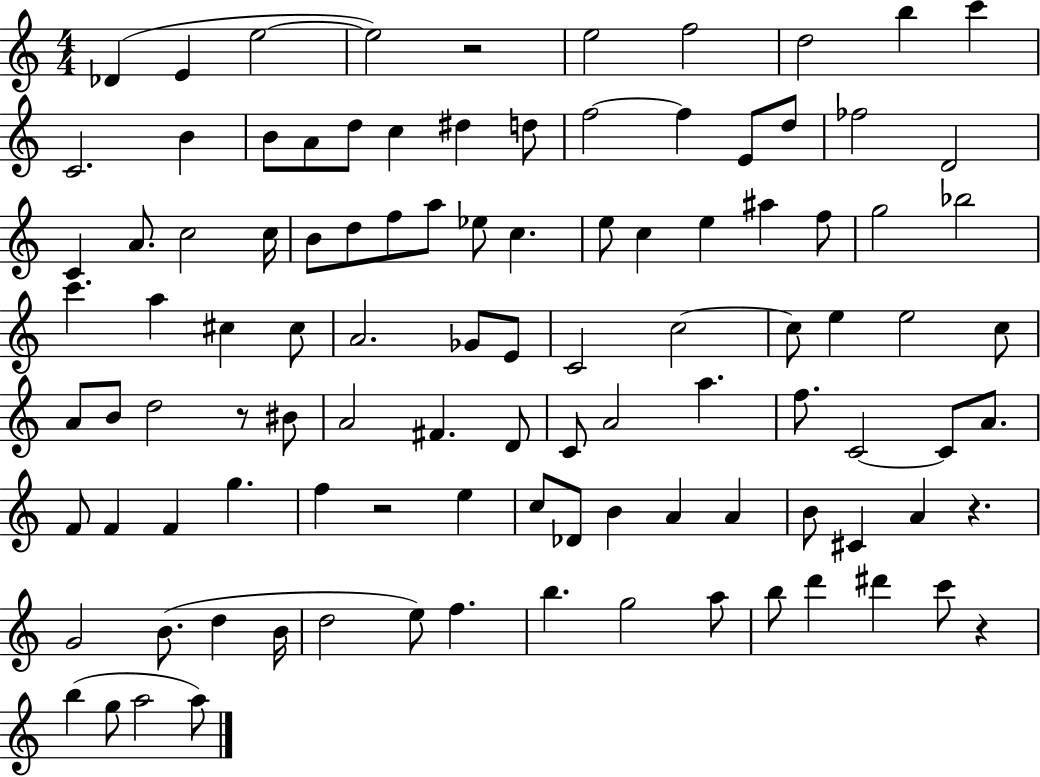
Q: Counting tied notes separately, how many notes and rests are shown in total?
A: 104